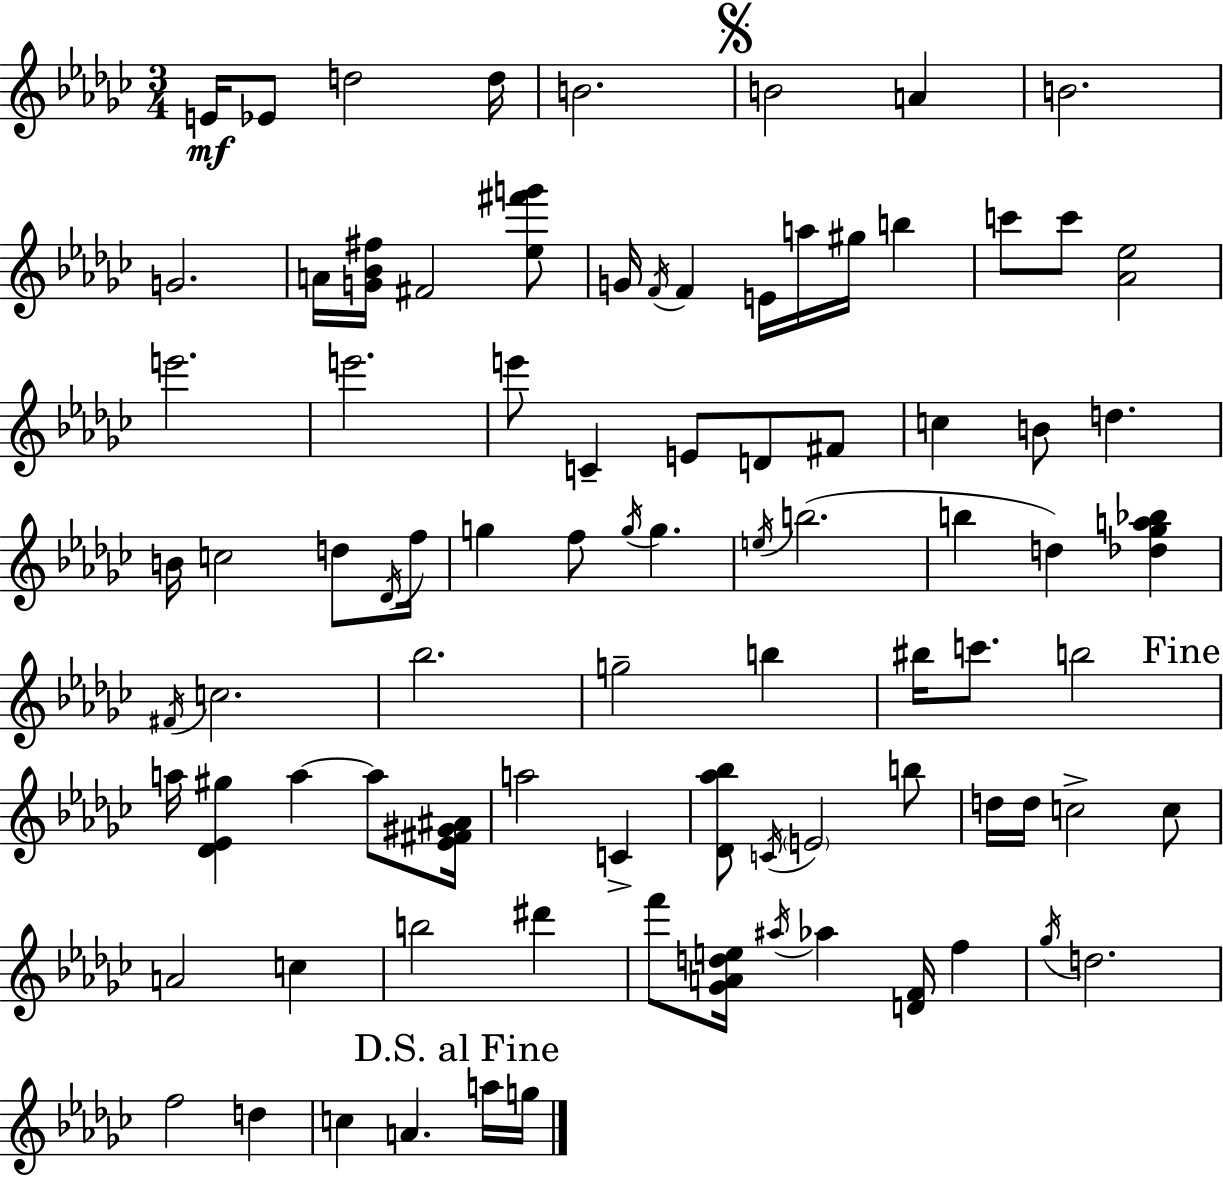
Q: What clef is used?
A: treble